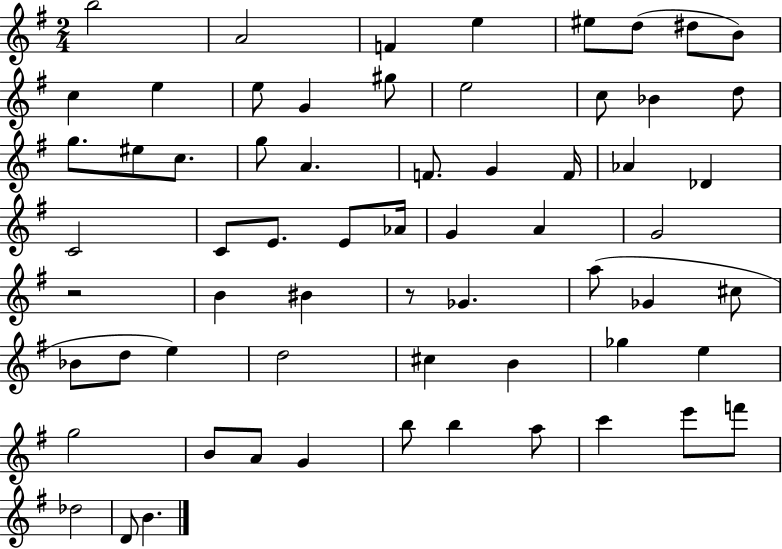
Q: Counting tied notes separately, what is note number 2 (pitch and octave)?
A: A4